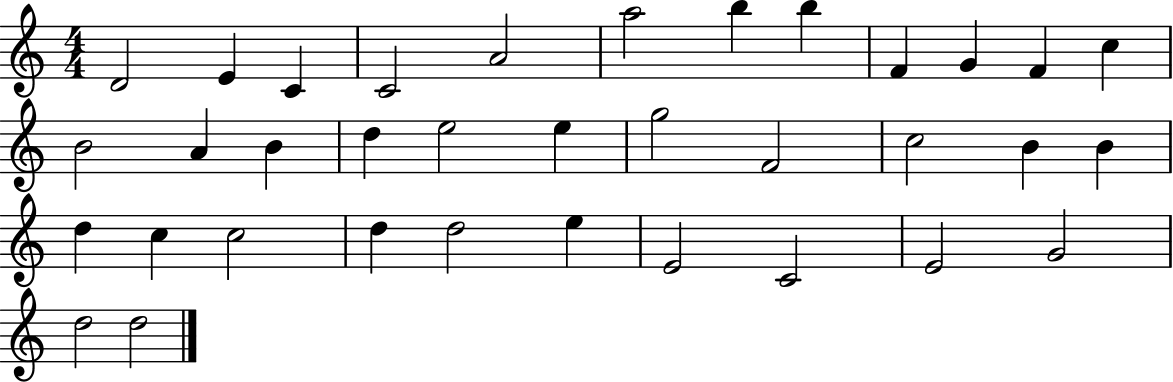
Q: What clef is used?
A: treble